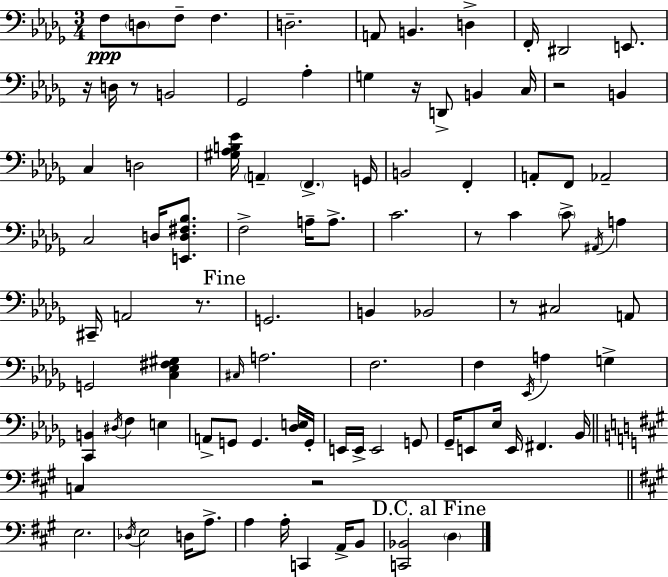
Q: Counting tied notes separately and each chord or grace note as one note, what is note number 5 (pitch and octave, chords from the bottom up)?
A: D3